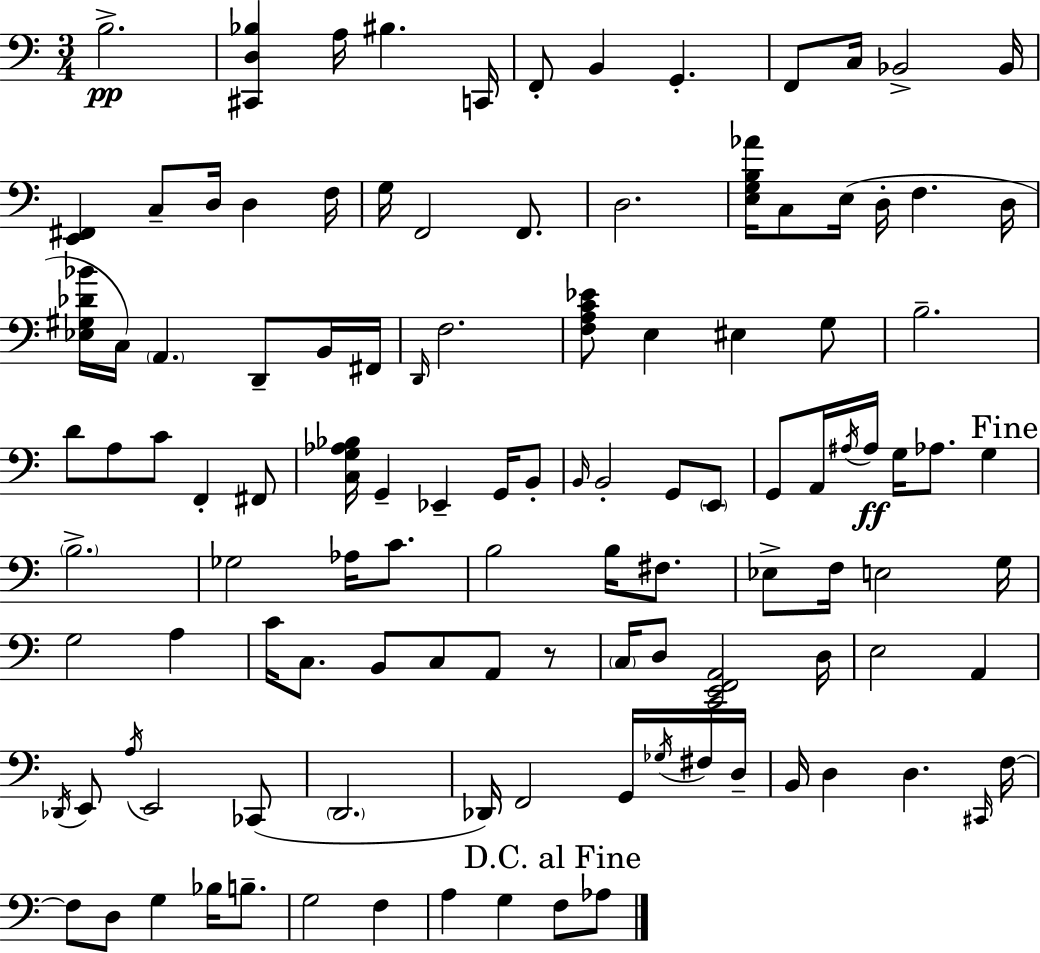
{
  \clef bass
  \numericTimeSignature
  \time 3/4
  \key a \minor
  b2.->\pp | <cis, d bes>4 a16 bis4. c,16 | f,8-. b,4 g,4.-. | f,8 c16 bes,2-> bes,16 | \break <e, fis,>4 c8-- d16 d4 f16 | g16 f,2 f,8. | d2. | <e g b aes'>16 c8 e16( d16-. f4. d16 | \break <ees gis des' bes'>16 c16) \parenthesize a,4. d,8-- b,16 fis,16 | \grace { d,16 } f2. | <f a c' ees'>8 e4 eis4 g8 | b2.-- | \break d'8 a8 c'8 f,4-. fis,8 | <c g aes bes>16 g,4-- ees,4-- g,16 b,8-. | \grace { b,16 } b,2-. g,8 \parenthesize e,8 | g,8 a,16 \acciaccatura { ais16 } ais16\ff g16 aes8. g4 | \break \once \override Score.RehearsalMark.break-visibility = #begin-of-line-invisible \once \override Score.RehearsalMark.self-alignment-X = #RIGHT \mark "Fine" \parenthesize b2.-> | ges2 aes16 c'8. | b2 b16 fis8. | ees8-> f16 e2 g16 | \break g2 a4 | c'16 c8. b,8 c8 a,8 r8 | \parenthesize c16 d8 <c, e, f, a,>2 d16 | e2 a,4 | \break \acciaccatura { des,16 } e,8 \acciaccatura { a16 } e,2 ces,8( | \parenthesize d,2. | des,16) f,2 g,16 \acciaccatura { ges16 } fis16 d16-- | b,16 d4 d4. \grace { cis,16 } f16~ | \break f8 d8 g4 bes16 b8.-- | g2 f4 | a4 g4 f8 aes8 | \once \override Score.RehearsalMark.break-visibility = #begin-of-line-invisible \once \override Score.RehearsalMark.self-alignment-X = #RIGHT \mark "D.C. al Fine" \bar "|."
}